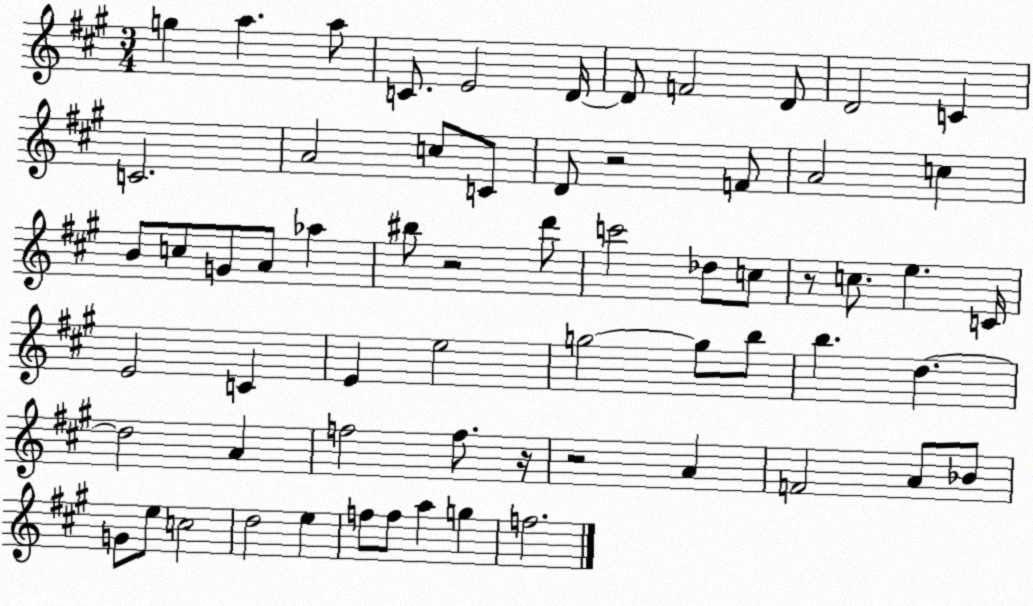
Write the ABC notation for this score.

X:1
T:
M:3/4
L:1/8
K:A
=g2 a3 a | =C3/2 E4 D/2- | D =F4 D | D4 =C2 |
=C6 | A4 =c =C | D z4 =F | A4 =c2 |
B =c =G A _a2 | ^b z4 d' | =c'4 _d =c | z =c3/2 e3 =C/2 |
E4 =C2 | E2 e4 | =g4- =g b | b3 d3- |
d4 A2 | =f4 =f3/2 z/2 | z4 A2 | =F4 A _B |
=G e =c4 | d4 e2 | =f =f a2 =g2 | =f6 |]